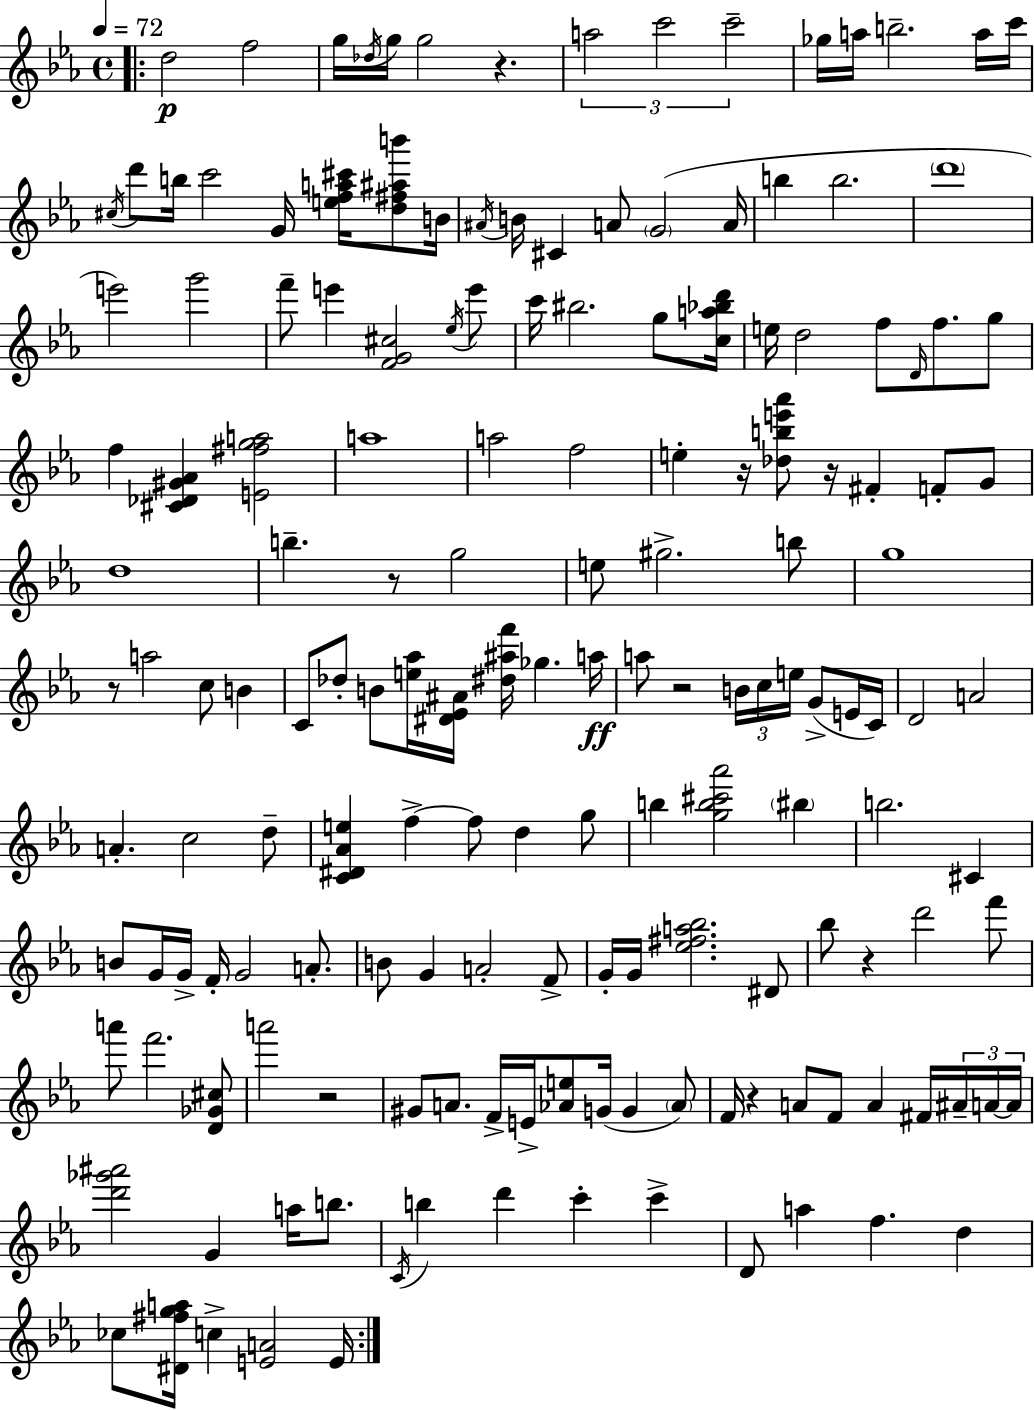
X:1
T:
M:C
L:1/8
Q:1/4=72
K:Cm
|: !p!d4 f4 | g/2 {/_d/2} g/2 g4 z3 | (3=a4 c'4 !tenuto!c'4 | _g/2 =a/2 !tenuto!=b6 =a/2 c'/2 |
{/^c/2} d' =b/2 =c'4 G/2 [=ef=a^c']/2 [d^f^a=b'] =B/2 | {/^A/2} =B/2 ^C2 =A (G4 =A/2 | =b2 =b6 | d'8 |
=e'4) g'4 | !tenuto!f' =e'2 [FG^c]4 {/_e/2} =e' | c'/2 ^b6 g [c=a_bd']/2 | =e/2 d4 f {D/2} f3/2 g |
f2 [^C_D^GA]2 [=E^f=g=a]4 | =a8 | =a4 f4 | .=e2 z/2 [_d=b=e'a'] z/2 .^F2 .=F G |
d8 | !tenuto!=b3 z g4 | =e !accent!^g6 =b | g8 |
z =a4 c =B2 | C ._d =B [=ea]/2 [^D_E^A]/2 [^d^af']/2 _g3 !ff!=a/2 | =a z4 (3=B/2 c/2 =e/2 (!accent!G =E/2 C/2) | D4 =A4 |
.=A3 c4 !tenuto!d | [C^DA=e]2 !accent!f2- f =d2 g | =b2 [g=b^c'a']4 ^b2 | =b6 ^C2 |
=B G/2 !accent!G/2 .F/2 G4 .=A3/2 | =B G2 .=A4 !accent!F | .G/2 G/2 [e^f=ab]6 ^D | b z2 d'4 f' |
=a' f'6 [D_G^c] | =a'4 z4 | ^G =A3/2 !accent!F/2 !accent!=E/2 [_A=e] (=G/2 =G2 _A) | F/2 z2 =A F =A2 ^F/2 (3!tenuto!^A/2 =A/2- =A/2 |
[d'_g'^a']4 =G2 =a/2 =b3/2 | {/C/2} =b2 d'2 .c'2 !accent!c'2 | D =a2 f3 d2 | _c [^D^fg=a]/2 !accent!=c2 [=E=A]4 =E/2 :|